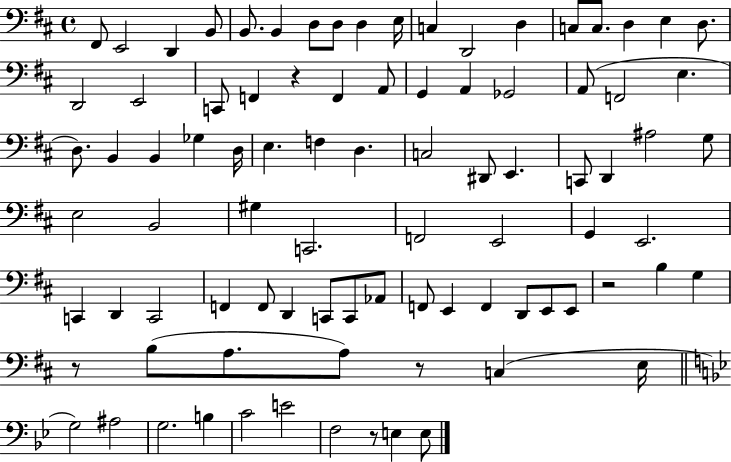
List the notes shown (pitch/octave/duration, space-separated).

F#2/e E2/h D2/q B2/e B2/e. B2/q D3/e D3/e D3/q E3/s C3/q D2/h D3/q C3/e C3/e. D3/q E3/q D3/e. D2/h E2/h C2/e F2/q R/q F2/q A2/e G2/q A2/q Gb2/h A2/e F2/h E3/q. D3/e. B2/q B2/q Gb3/q D3/s E3/q. F3/q D3/q. C3/h D#2/e E2/q. C2/e D2/q A#3/h G3/e E3/h B2/h G#3/q C2/h. F2/h E2/h G2/q E2/h. C2/q D2/q C2/h F2/q F2/e D2/q C2/e C2/e Ab2/e F2/e E2/q F2/q D2/e E2/e E2/e R/h B3/q G3/q R/e B3/e A3/e. A3/e R/e C3/q E3/s G3/h A#3/h G3/h. B3/q C4/h E4/h F3/h R/e E3/q E3/e